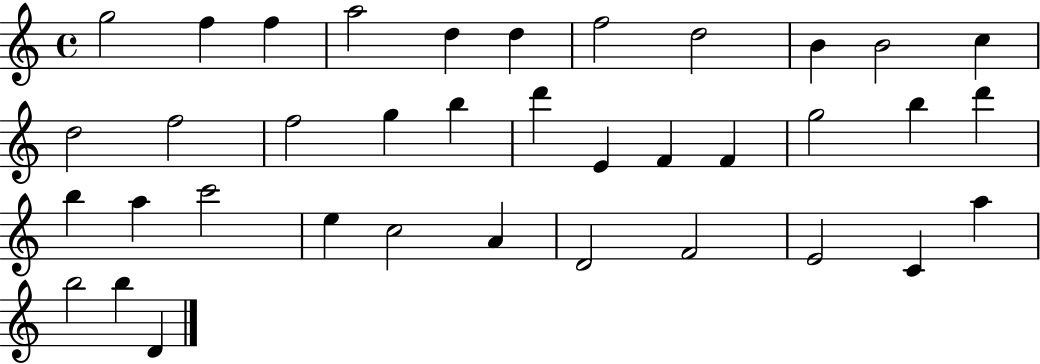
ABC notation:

X:1
T:
M:C
L:1/8
K:C
g4 f2 f2 | a4 d2 d2 | f4 d4 | B2 B4 c2 |
d4 f4 | f4 g2 b2 | d'2 E2 F2 F2 | g4 b2 d'2 |
b2 a2 c'4 | e2 c4 A2 | D4 F4 | E4 C2 a2 |
b4 b2 D2 |]